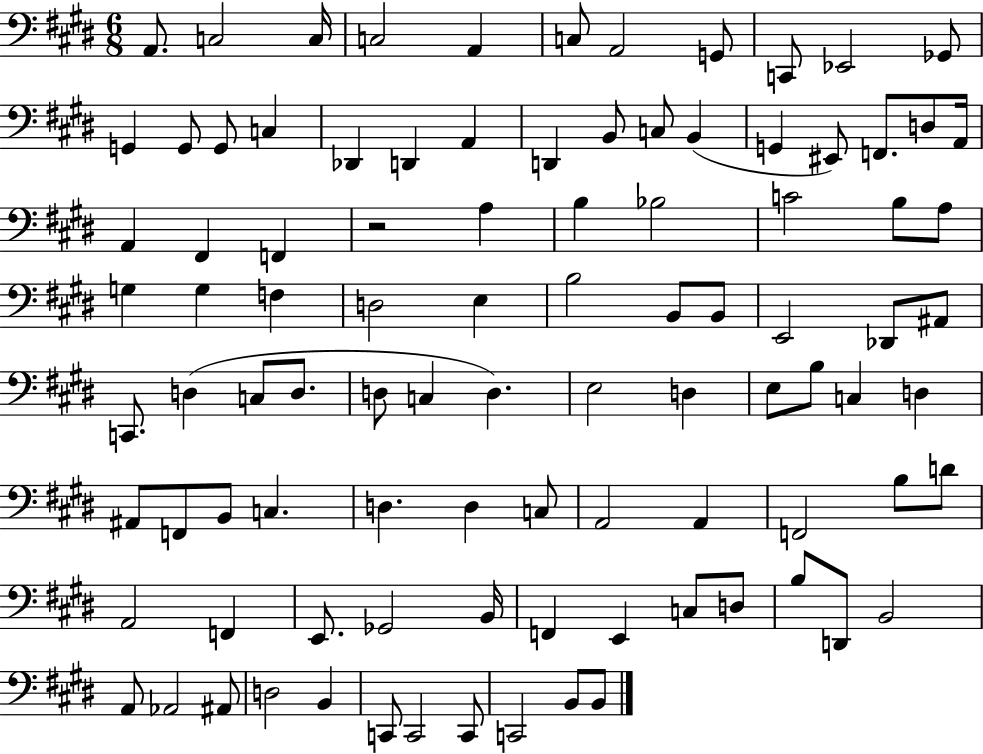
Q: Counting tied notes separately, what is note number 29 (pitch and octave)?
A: F#2